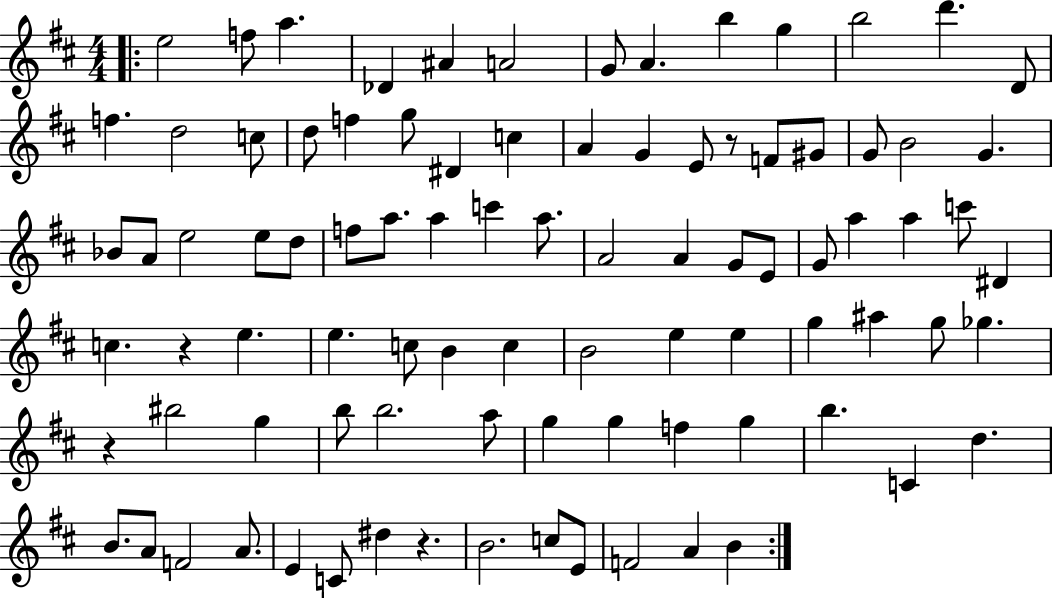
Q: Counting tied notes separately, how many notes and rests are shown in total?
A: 90